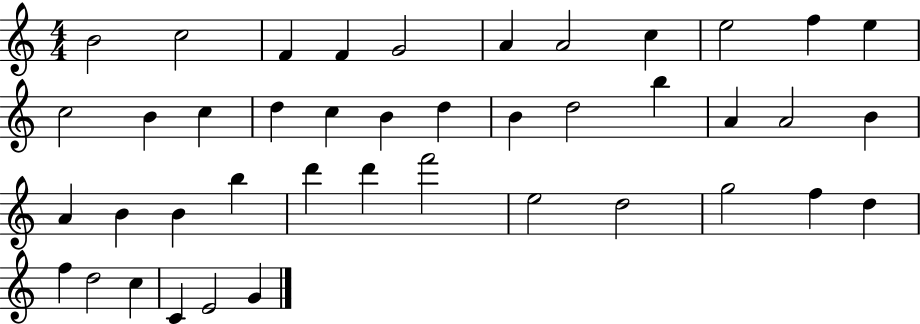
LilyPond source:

{
  \clef treble
  \numericTimeSignature
  \time 4/4
  \key c \major
  b'2 c''2 | f'4 f'4 g'2 | a'4 a'2 c''4 | e''2 f''4 e''4 | \break c''2 b'4 c''4 | d''4 c''4 b'4 d''4 | b'4 d''2 b''4 | a'4 a'2 b'4 | \break a'4 b'4 b'4 b''4 | d'''4 d'''4 f'''2 | e''2 d''2 | g''2 f''4 d''4 | \break f''4 d''2 c''4 | c'4 e'2 g'4 | \bar "|."
}